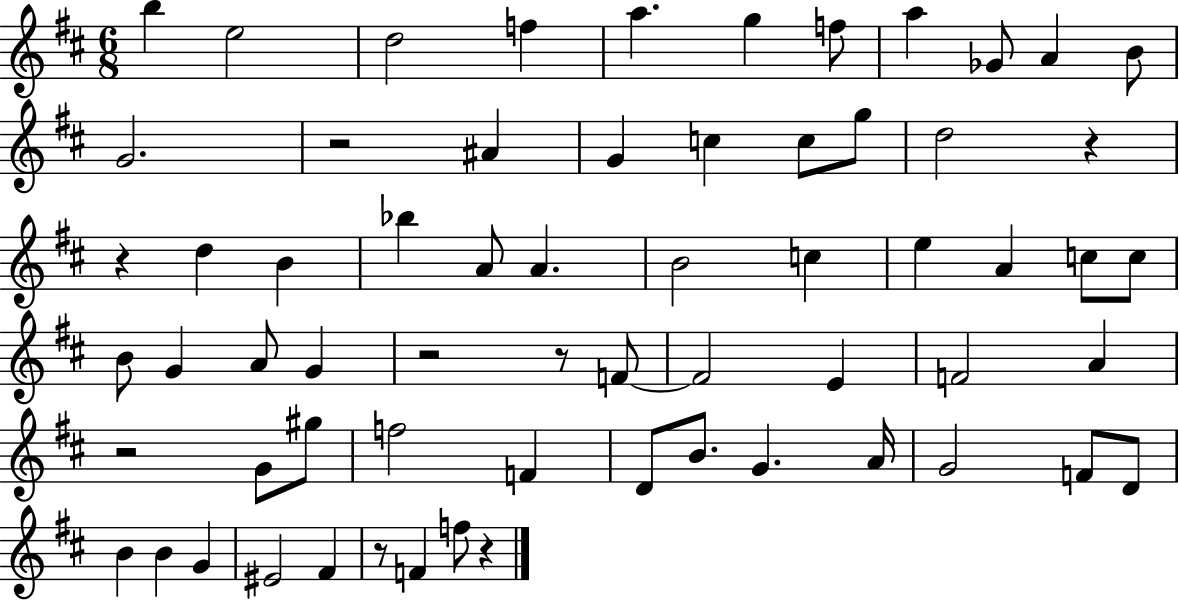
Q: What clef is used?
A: treble